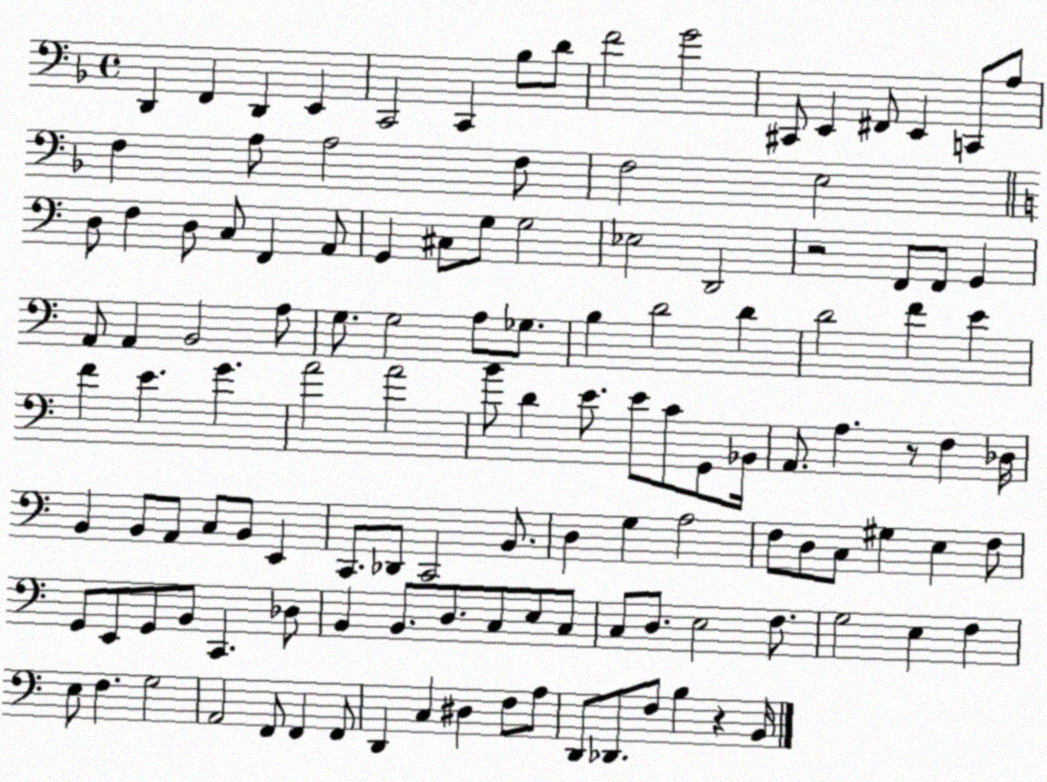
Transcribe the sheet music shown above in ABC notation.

X:1
T:
M:C
L:1/8
K:F clef=bass
D,,2 F,,2 D,,2 E,,2 | C,,4 C,,2 B, D | F4 G4 | ^C,, E,,2 ^F,, E,,2 =C,, A, |
F,2 A, A,4 F, | F,4 E,4 ||
K:C clef=bass
D, F,2 D, C, F,,2 A,, | G,,2 ^C, G, G,4 | _E,4 D,,4 | z4 F,, F,, G,,2 |
A,, A,,2 B,,4 A, | G,3/2 G,4 A, _G,3/2 | B,2 D4 D2 | D4 F2 E2 |
F2 E3 G3 | A4 A4 | B D2 E3/2 E C G,, _B,,/2 | A,,3/2 A,3 z F,2 _D,/2 |
B,,2 B,, A,, C, B,, E,,2 | C,,3/2 _D,, C,,4 B,,3/2 | D,2 G,2 A,4 | F, D, C, ^G,2 E,2 F, |
G,, E,, G,, B,, C,,3 _D, | B,,2 B,,3/2 D,3/2 C, E, C, | C, D,3/2 E,4 F,3/2 | G,4 E,2 F,2 |
E, F,3 G,4 | A,,4 F,, F,,2 F,, | D,,2 C,2 ^D,2 F, A, | D,, _D,,3/2 F, B,2 z2 B,,/2 |]